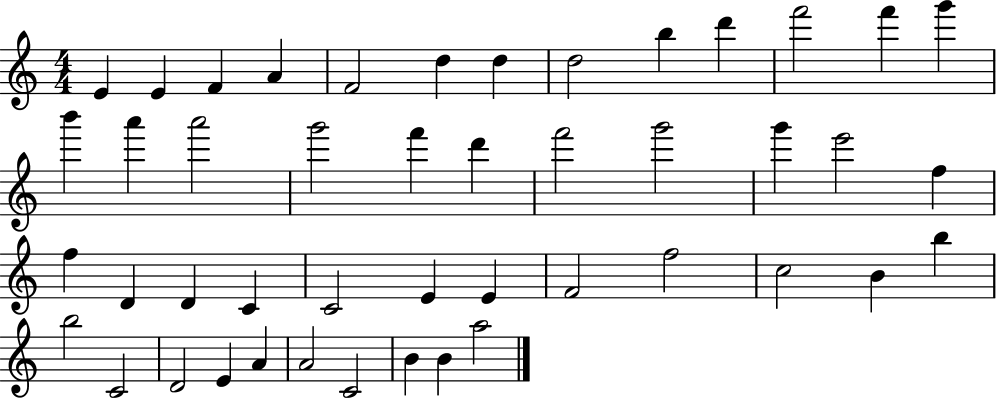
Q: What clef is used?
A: treble